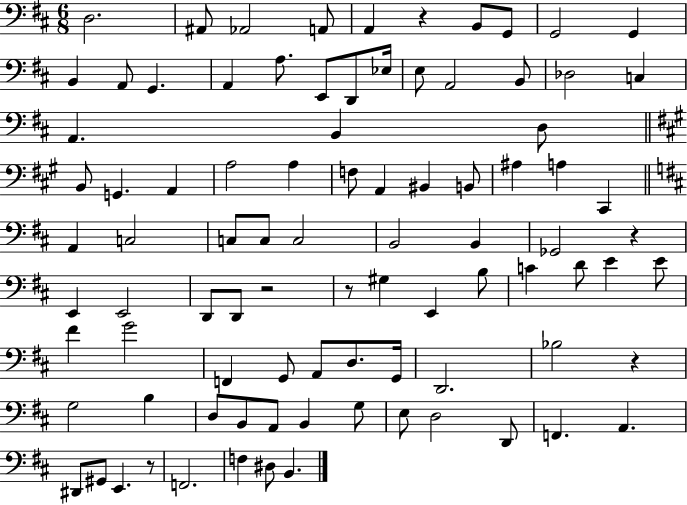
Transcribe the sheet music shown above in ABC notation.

X:1
T:
M:6/8
L:1/8
K:D clef=bass
D,6 | ^A,, _A,,4 =A,, | A,,2 z2 B,, G,, | G,,4 G,,2 |
B,,2 A,, G,,3 | A,,2 A,3/2 E,, D,, _E,/2 | E, A,,4 B,, | _D,4 =C,2 |
A,,3 B,,2 D, ||
K:A clef=bass
B,, =G,,3 A,,2 | A,4 A,2 | =F, A,,2 ^B,,2 =B,, | ^A,2 =A,2 C,,2 ||
K:D clef=bass
A,,2 =C,4 | =C, =C, =C,4 | B,,4 B,,2 | _G,,4 z2 |
E,,2 E,,4 | D,, D,, z4 | z ^G,2 E,,2 B, | =C2 D E2 E |
F2 G4 | =F,,2 G,, A,, D,3/2 G,,/2 | D,,6 | _B,4 z2 |
G,4 B,2 | D, B,, A,, B,,2 G, | E, D,4 D,, | =F,,3 A,,3 |
^D,, ^G,, E,,3 z | =F,,6 | =F,2 ^D, B,,3 |]